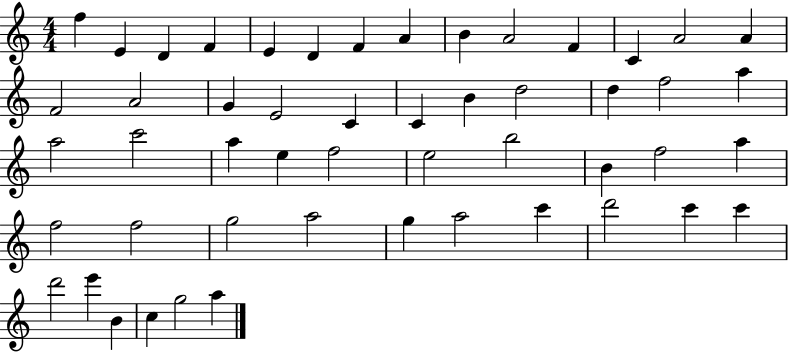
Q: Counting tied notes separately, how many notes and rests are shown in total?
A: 51